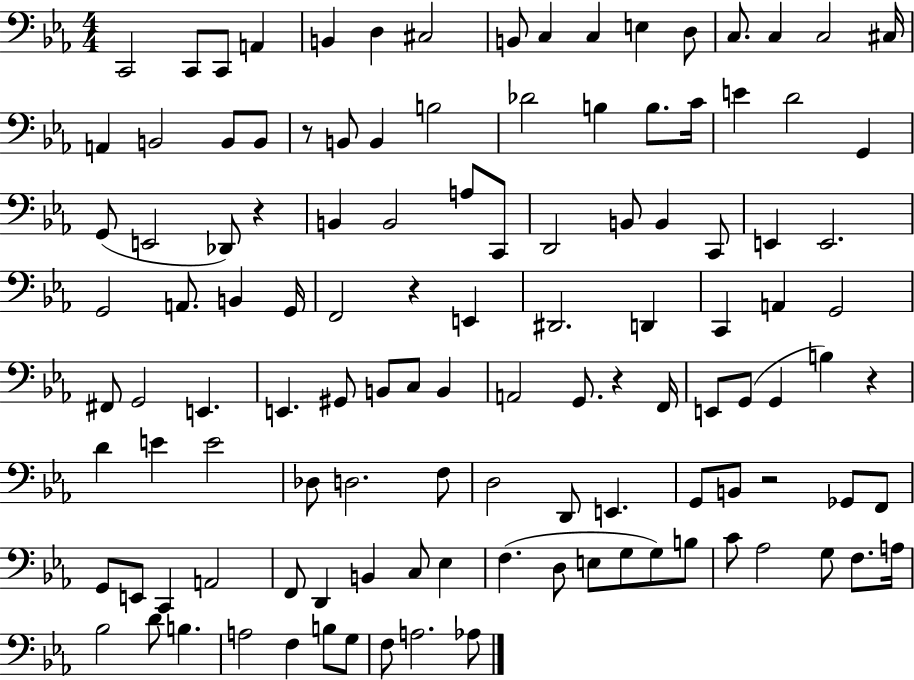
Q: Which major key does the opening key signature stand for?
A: Eb major